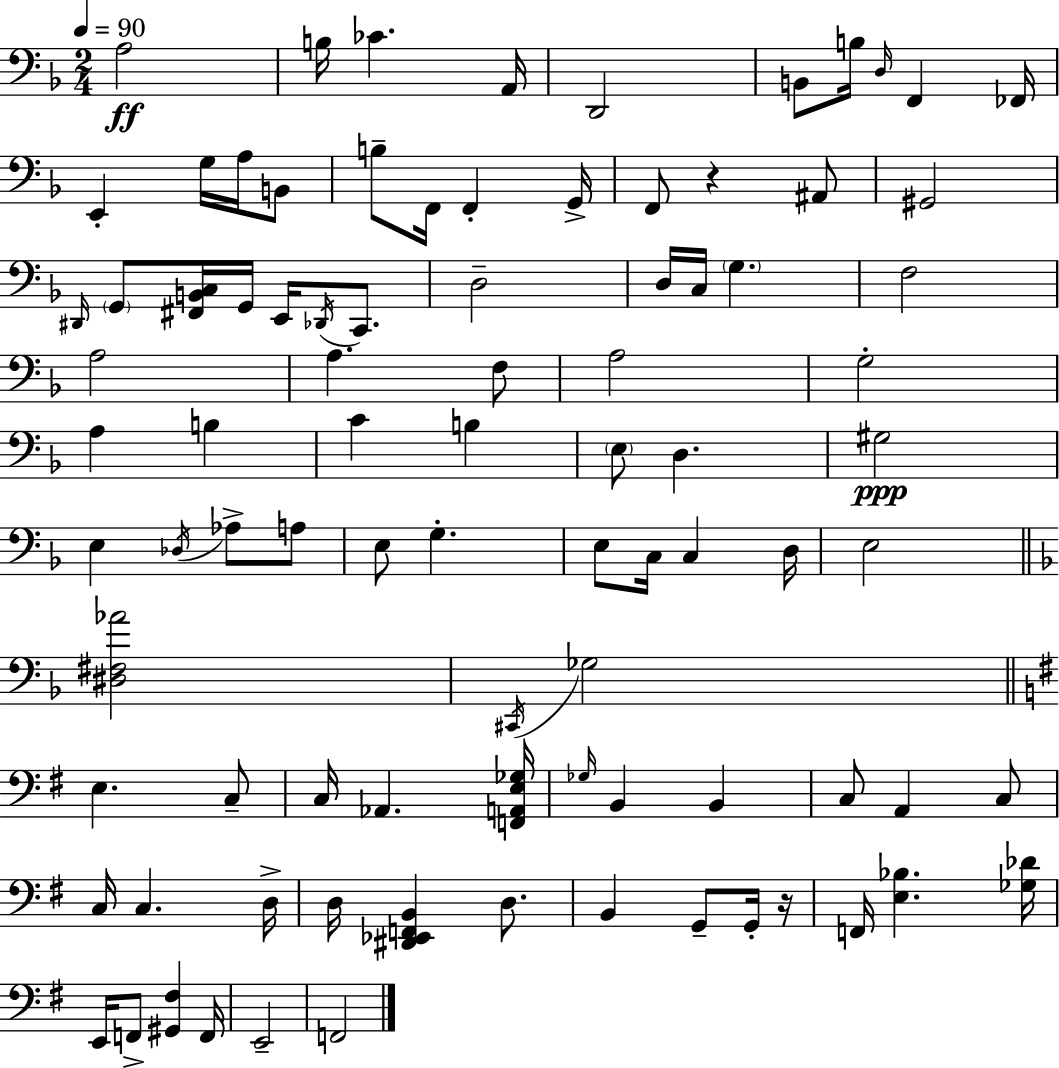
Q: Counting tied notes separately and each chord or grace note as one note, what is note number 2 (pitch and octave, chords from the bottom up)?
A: B3